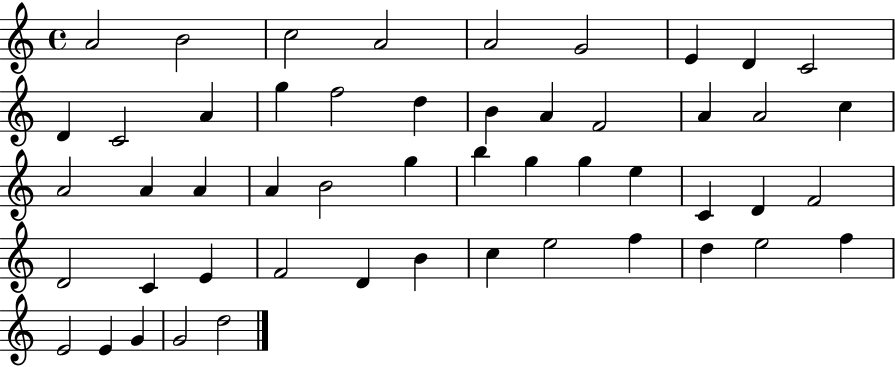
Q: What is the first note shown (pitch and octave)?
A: A4